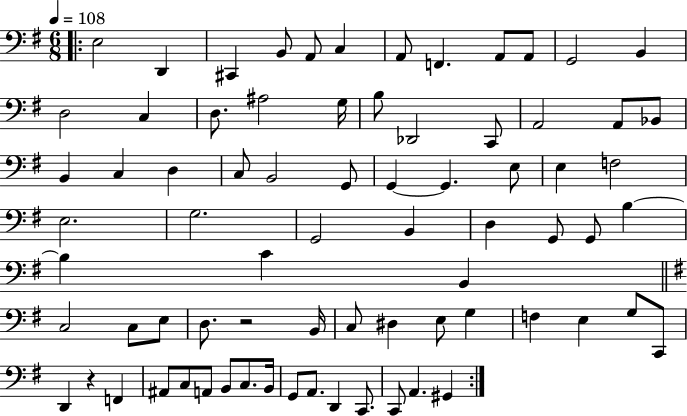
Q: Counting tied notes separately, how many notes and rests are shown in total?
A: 75